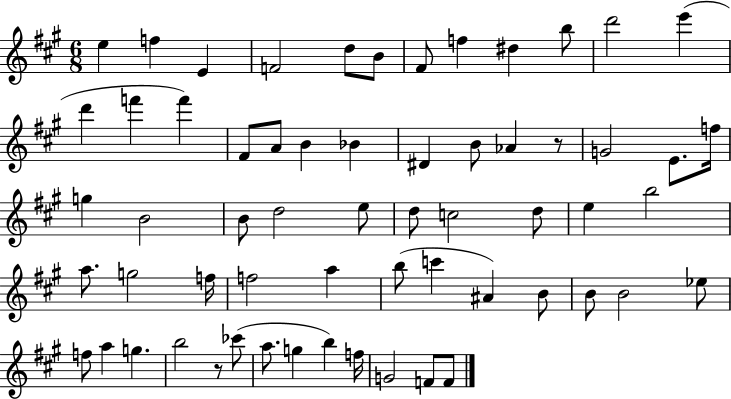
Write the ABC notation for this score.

X:1
T:
M:6/8
L:1/8
K:A
e2 =f2 E2 | =F4 d B | F =f2 ^d2 b | d'4 (e'2 |
d'2 =f'2 =f'2) | F A B2 _B2 | ^D2 B _A2 z | =G4 E3/2 =f/2 |
=g2 B4 | B d4 e | d =c4 d | e2 b4 |
a3/2 =g4 =f/2 | =f4 a2 | (b =c'2 ^A2) B | B B4 _e |
=f a2 =g3 | b4 z (_c' | a3/2 =g2 b2) =f/2 | =G4 =F =F |]